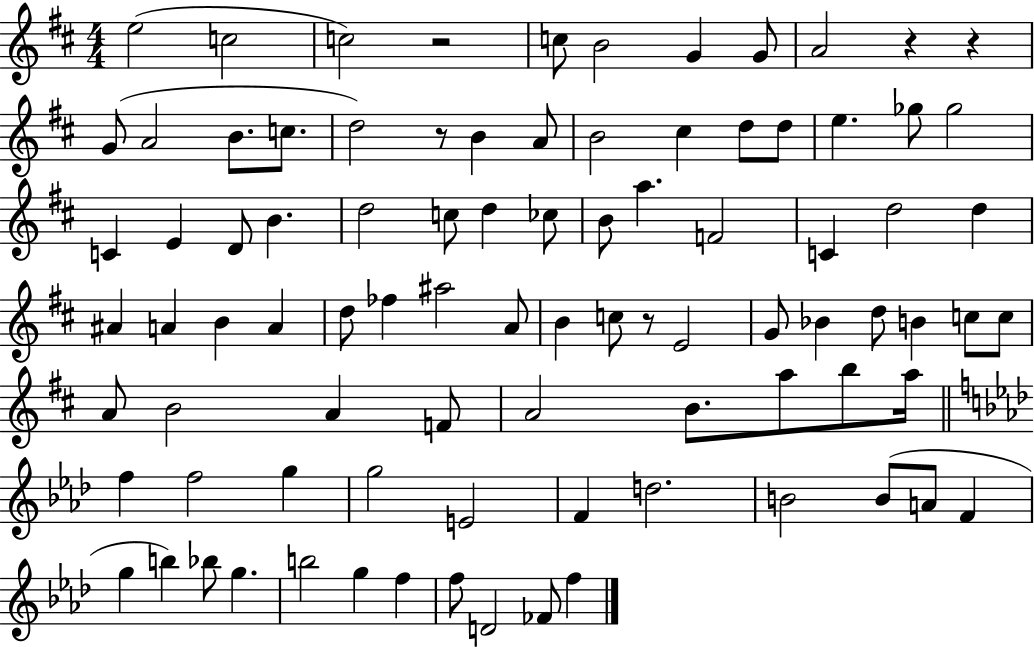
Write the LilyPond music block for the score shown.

{
  \clef treble
  \numericTimeSignature
  \time 4/4
  \key d \major
  e''2( c''2 | c''2) r2 | c''8 b'2 g'4 g'8 | a'2 r4 r4 | \break g'8( a'2 b'8. c''8. | d''2) r8 b'4 a'8 | b'2 cis''4 d''8 d''8 | e''4. ges''8 ges''2 | \break c'4 e'4 d'8 b'4. | d''2 c''8 d''4 ces''8 | b'8 a''4. f'2 | c'4 d''2 d''4 | \break ais'4 a'4 b'4 a'4 | d''8 fes''4 ais''2 a'8 | b'4 c''8 r8 e'2 | g'8 bes'4 d''8 b'4 c''8 c''8 | \break a'8 b'2 a'4 f'8 | a'2 b'8. a''8 b''8 a''16 | \bar "||" \break \key aes \major f''4 f''2 g''4 | g''2 e'2 | f'4 d''2. | b'2 b'8( a'8 f'4 | \break g''4 b''4) bes''8 g''4. | b''2 g''4 f''4 | f''8 d'2 fes'8 f''4 | \bar "|."
}